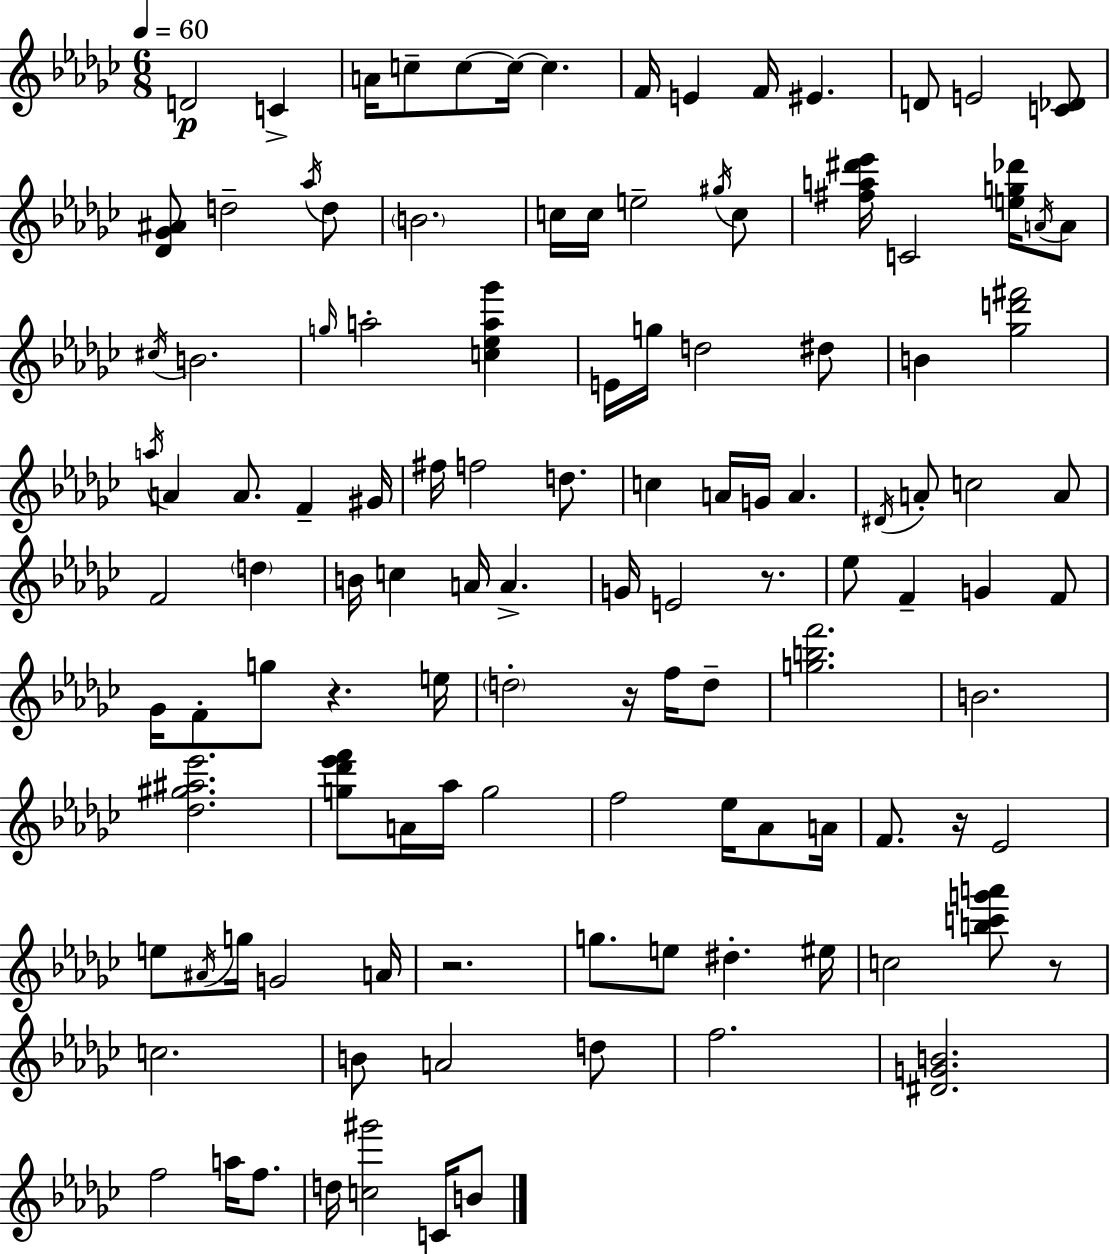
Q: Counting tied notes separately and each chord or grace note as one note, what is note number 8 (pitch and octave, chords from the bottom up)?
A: F4